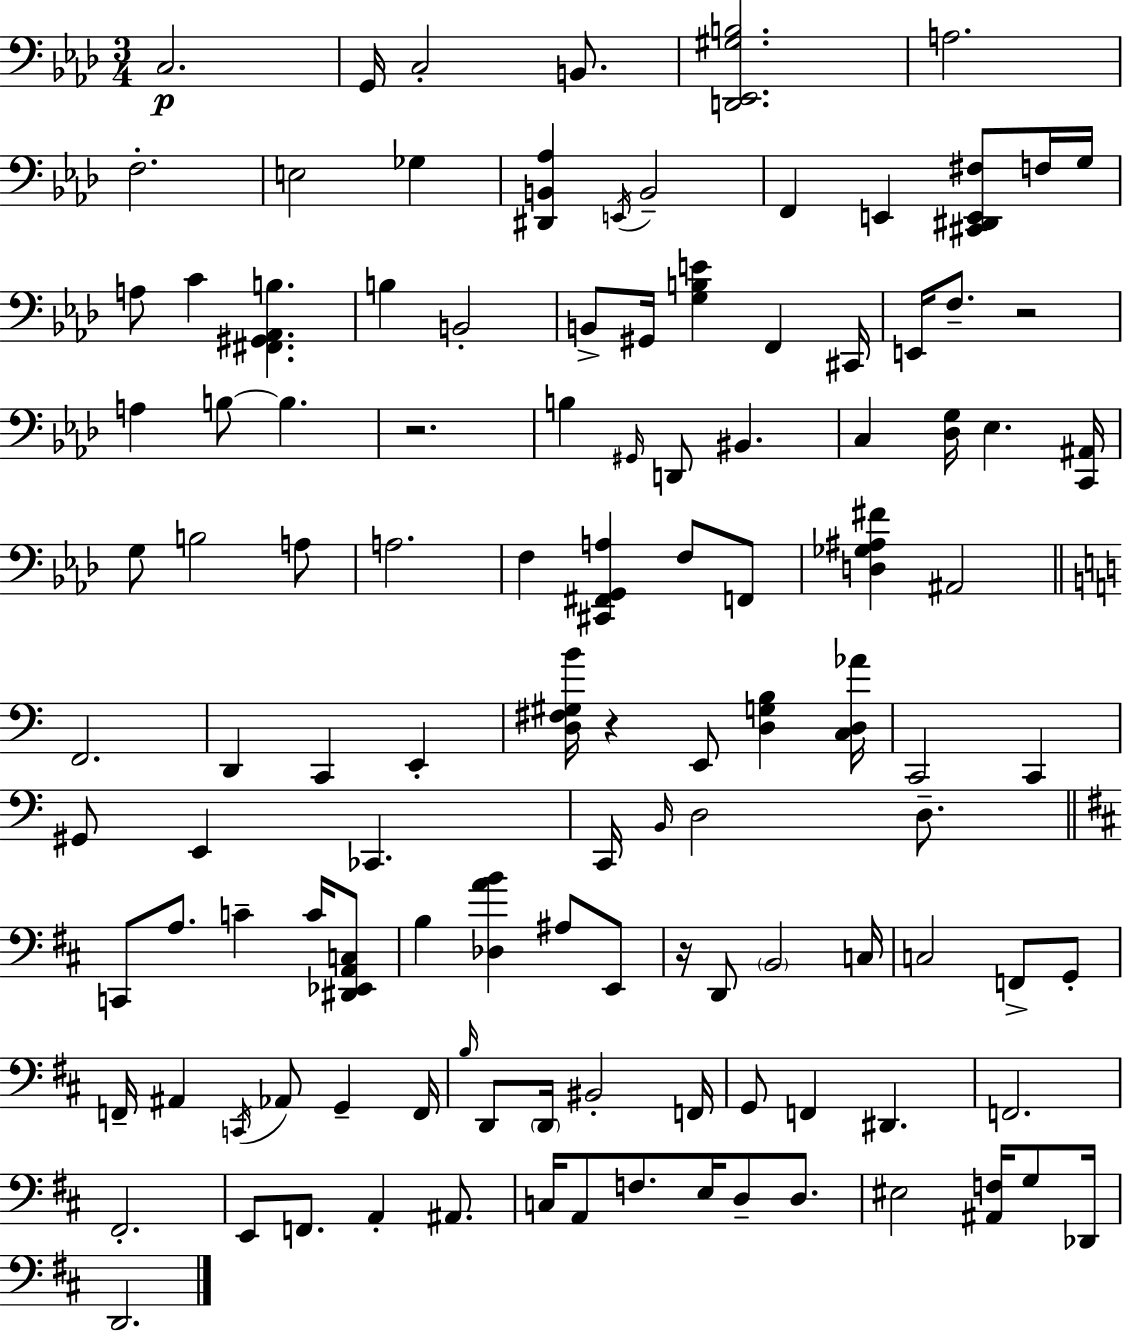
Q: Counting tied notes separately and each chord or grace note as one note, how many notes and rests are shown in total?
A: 117